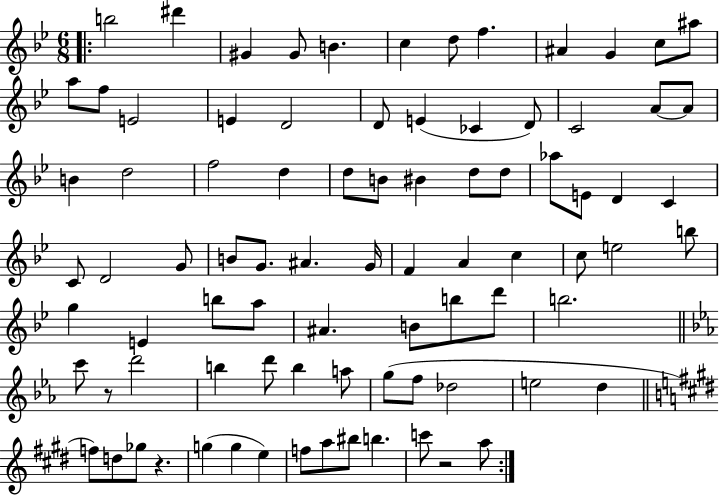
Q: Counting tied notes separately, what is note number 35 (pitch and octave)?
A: E4